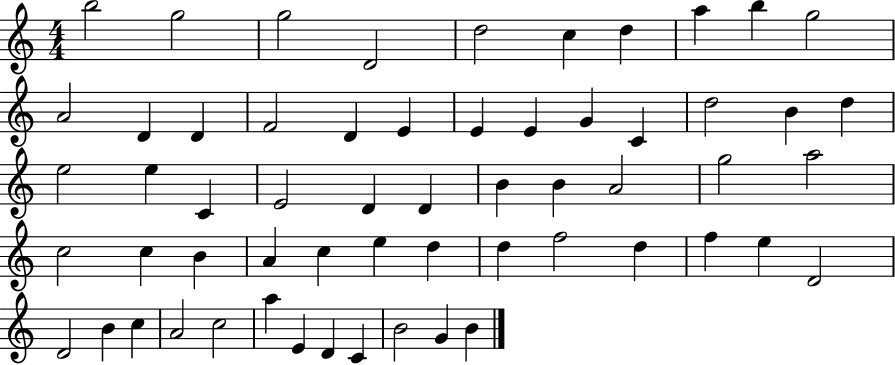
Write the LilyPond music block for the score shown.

{
  \clef treble
  \numericTimeSignature
  \time 4/4
  \key c \major
  b''2 g''2 | g''2 d'2 | d''2 c''4 d''4 | a''4 b''4 g''2 | \break a'2 d'4 d'4 | f'2 d'4 e'4 | e'4 e'4 g'4 c'4 | d''2 b'4 d''4 | \break e''2 e''4 c'4 | e'2 d'4 d'4 | b'4 b'4 a'2 | g''2 a''2 | \break c''2 c''4 b'4 | a'4 c''4 e''4 d''4 | d''4 f''2 d''4 | f''4 e''4 d'2 | \break d'2 b'4 c''4 | a'2 c''2 | a''4 e'4 d'4 c'4 | b'2 g'4 b'4 | \break \bar "|."
}